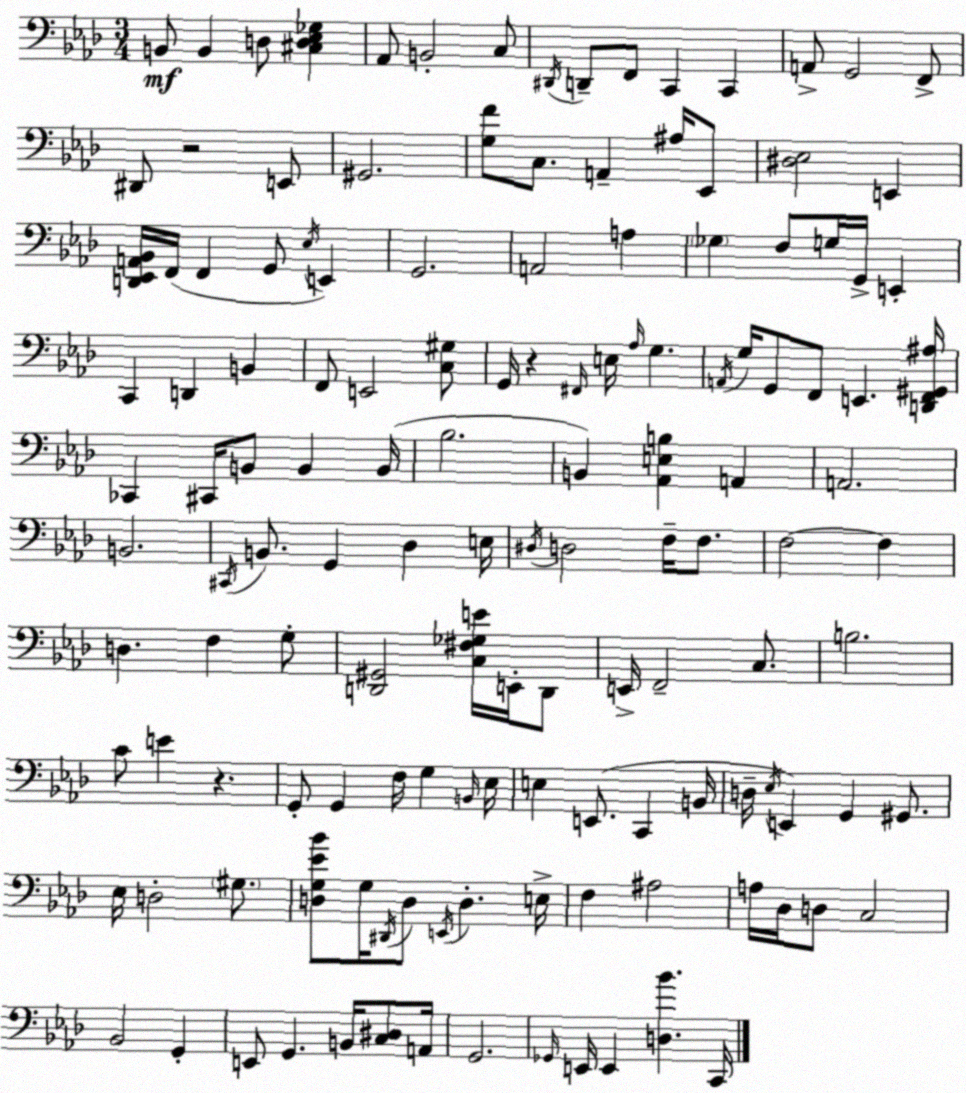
X:1
T:
M:3/4
L:1/8
K:Ab clef=bass
!mf!=B,, =B,,2 =D, [^C,=D,E,_G,]2 | A,, .=B,,4 C, | {/^D,,/2} !tenuto!=D,, F,, C,,2 C,,2 | !accent!=A,, G,,4 !accent!F,, |
^D,, z4 =E,, | ^G,,6 | [G,F] C,3/2 !tenuto!=A,,2 ^A,/2 E,, | [^D,E,]4 =E,,2 |
[=D,,E,,=A,,B,,]/2 (F,,/2 F,,2 G,, {/E,/2} =E,,2) | G,,6 | =A,,4 =A,2 | _G,2 F, =G,/2 !accent!=G,,/2 .=E,,2 |
C,,2 =D,,2 =B,,2 | F,, =E,,4 [C,^G,] | G,,/2 z2 {^F,,/2} =E,/2 {A,/2} G,3 | {/=A,,/2} G,/2 G,, F,, =E,,3 [=D,,F,,^G,,^A,]/2 |
_C,,2 ^C,,/2 =B,, =B,,2 (=B,,/2 | B,6 | =B,,2) [A,,=E,=B,]2 =A,,2 | =A,,6 |
=B,,6 | {/^C,,/2} =B,,3/2 G,,2 D,2 =E,/2 | {/^D,/2} =D,4 !tenuto!F,/2 F,3/2 | F,4- F,2 |
=D,3 F,2 .G, | [=D,,^G,,]4 [C,^F,_G,=E]/2 .=E,,/2 =D,, | !accent!=E,,/2 !tenuto!F,,4 C,3/2 | =B,6 |
C =E2 z3 | .G,, G,,2 F,/2 G,2 {=B,,/2} E,/2 | =E,2 (=E,,3/2 C,,2 =B,,/2 | !tenuto!=D,/2 {/E,/2} =E,,2) G,,2 ^G,,3/2 |
E,/2 .=D,4 ^G,3/2 | [=D,G,EB] G,/2 {/^D,,/2} =D, {/=E,,/2} .=D,3 !accent!=E,/2 | F,2 ^A,4 | =A,/2 D,/2 =D, C,4 |
B,,4 .G,,2 | =E,, G,,3 =B,,/2 [C,^D,] =A,,/2 | G,,6 | {_G,,/2} =E,,/2 =E,,2 [=D,B]3 C,,/2 |]